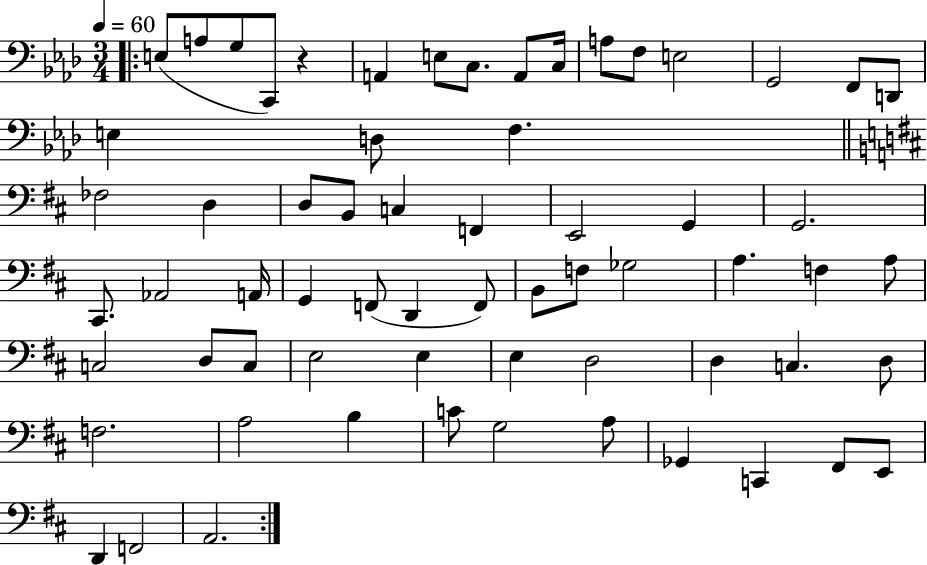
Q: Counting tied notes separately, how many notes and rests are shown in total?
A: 64